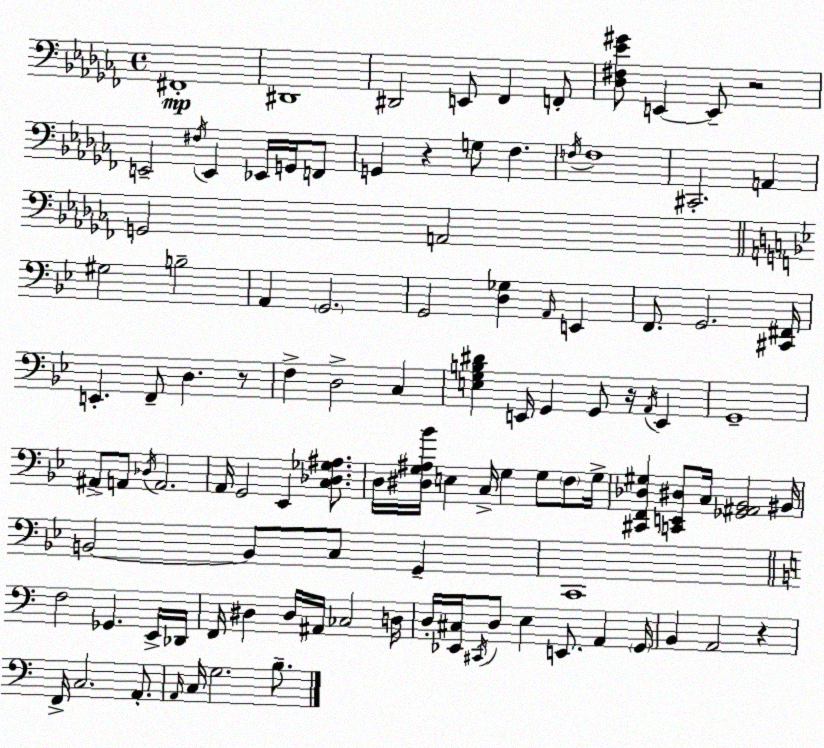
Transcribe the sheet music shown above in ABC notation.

X:1
T:
M:C
L:1/8
K:Abm clef=bass
!mp!.^F,,8 | ^D,,8 | ^D,,4 =E,, F,,2 .=F,, | [D,^F,E^G] =E,,2- !tenuto!=E,, z4 |
!tenuto!=E,,4 {/^F,/2} =E,,2 _E,,/2 =G,,/2 =F,, | =G,,2 z2 =G, F,3 | {/=F,/2} =F,8 | .^C,,6 =A,,2 |
=G,,4 =A,,4 ||
K:Bb clef=bass
^G,4 !tenuto!=B,4 | A,,2 G,,6 | G,,4 [D,_G,]2 {A,,/2} =E,,2 | F,,3/2 G,,6 [^C,,^F,,]/2 |
.=E,,3 !tenuto!F,, D,3 z | !accent!F,2 !accent!D,4 C,2 | [=E,G,=B,^D]2 =E,,/2 G,,2 G,, z/2 {/A,,/2} =E,,2 | !tenuto!G,,8 |
!accent!^A,, =A,, {/_D,/2} =A,,6 | A,,/2 G,,4 E,,2 [C,_D,_G,^A,]3/2 | D,/2 [^D,G,^A,B]/2 =E,2 !accent!C,/2 G,2 G, F, !accent!G,/2 | [^C,,F,,_D,^G,]2 [=C,,=E,,^D,] =C,/2 [_G,,^A,,B,,]4 ^B,,/2 |
=B,,4- =B,, C, !tenuto!G,,2 | C,,8 ||
K:C clef=bass
F,4 _G,,3 !accent!E,,/2 _D,,/2 | F,,/2 ^D,2 ^D,/2 ^A,,/2 _C,4 =D,/2 | .D,/2 [_E,,^C,]/2 {/^C,,/2} D, =E,2 =E,,3/2 A,,2 G,,/2 | B,,2 A,,4 z2 |
!accent!F,,/2 C,6 .A,,3/2 | {A,,/2} C,/2 G,6 !tenuto!B,3/2 |]